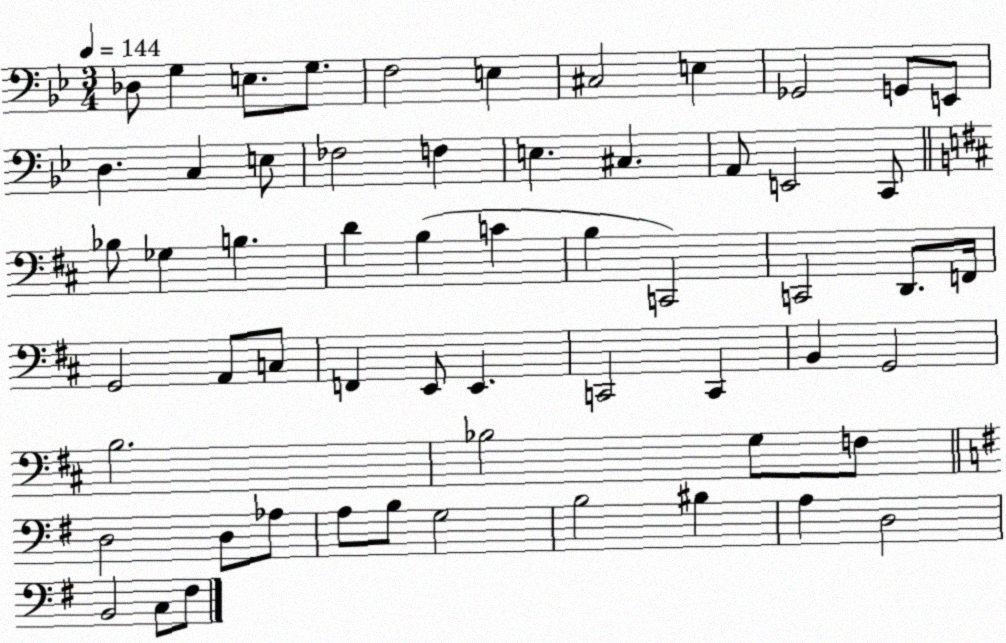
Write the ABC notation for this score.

X:1
T:
M:3/4
L:1/8
Q:1/4=144
K:Bb clef=bass
_D, G,2 =E,3/2 G,3/2 | F,4 =E,2 | ^C,4 =E,2 | _G,,4 =G,, =E,, |
D,3 C,2 =E, | _F,4 =F,2 | =E,3 ^C,3 | A,, =E,,4 C,, ||
K:Bm clef=bass
_B, _G,2 =B,3 | D2 (B,2 =C2 | B,2 =C,,4) | =C,,4 D,,3/2 =F,,/2 |
G,,4 A,, =C, | =F,,2 E,, E,,3 | =C,,4 =C,,2 | B,,2 G,,4 |
B,6 | _B,4 G, =F, ||
K:Em clef=bass
D,4 D, _A, | A, B, G,4 | B,4 ^B,2 | A,2 D,4 |
B,,4 C, F, |]